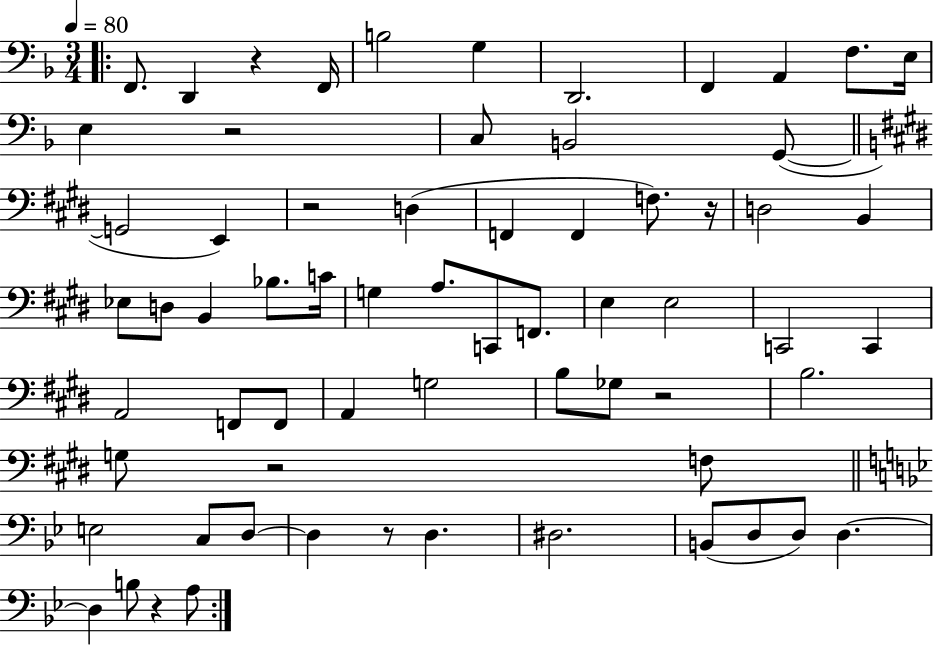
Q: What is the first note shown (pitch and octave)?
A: F2